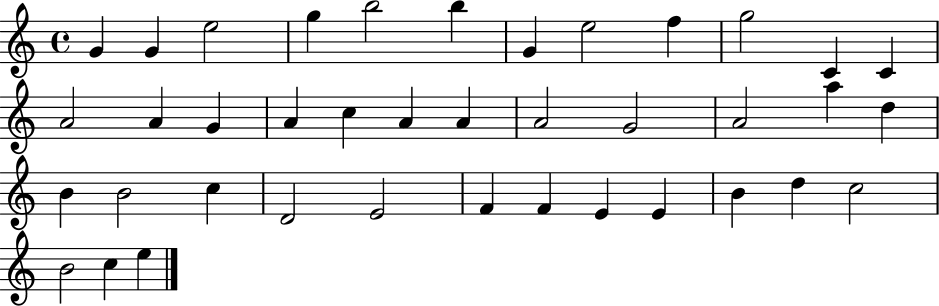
G4/q G4/q E5/h G5/q B5/h B5/q G4/q E5/h F5/q G5/h C4/q C4/q A4/h A4/q G4/q A4/q C5/q A4/q A4/q A4/h G4/h A4/h A5/q D5/q B4/q B4/h C5/q D4/h E4/h F4/q F4/q E4/q E4/q B4/q D5/q C5/h B4/h C5/q E5/q